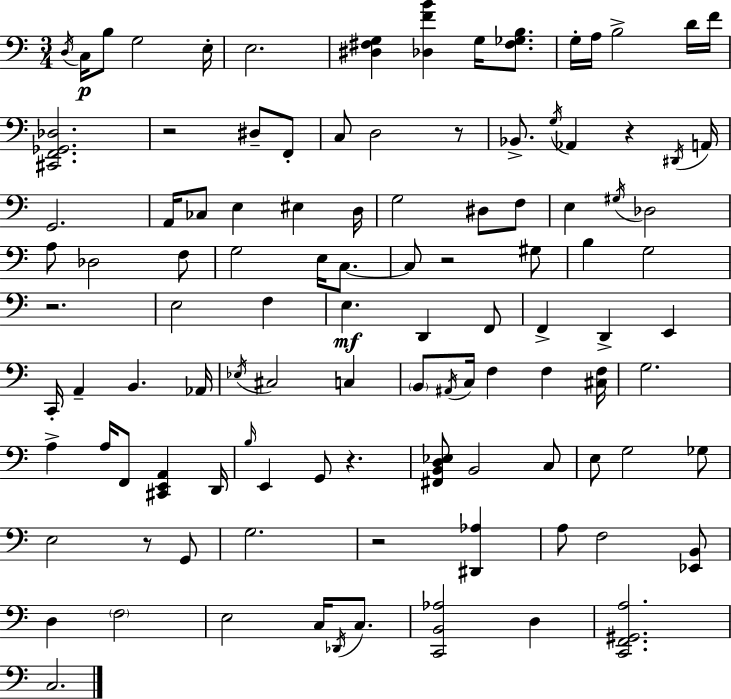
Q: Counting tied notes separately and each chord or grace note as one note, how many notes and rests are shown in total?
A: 108